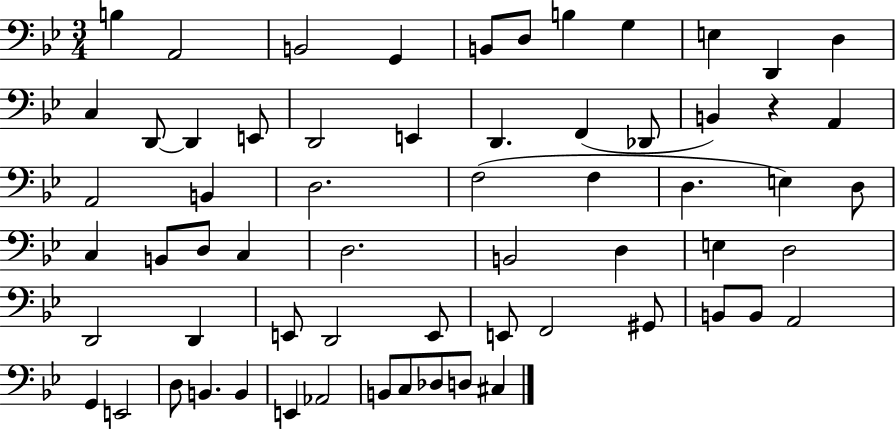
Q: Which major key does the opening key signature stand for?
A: Bb major